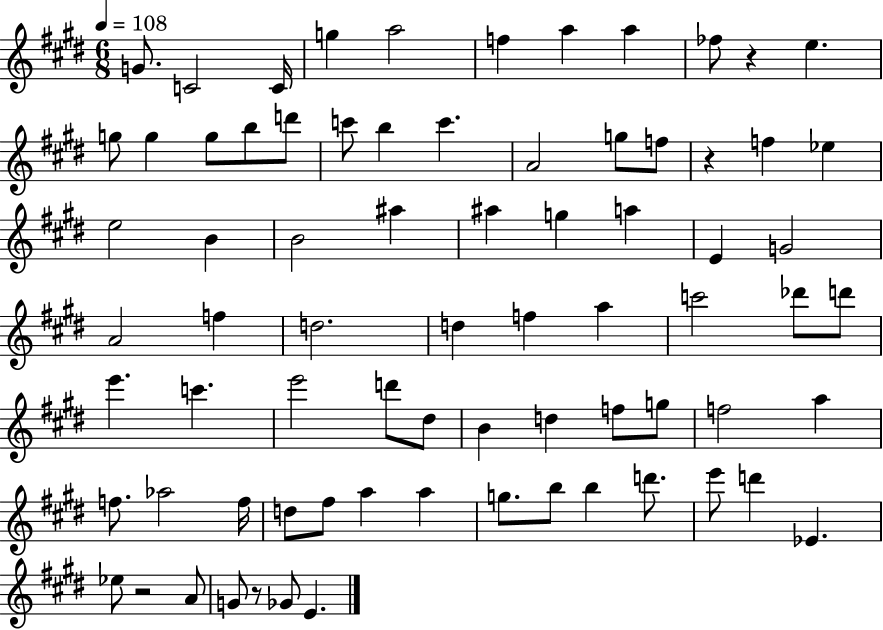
{
  \clef treble
  \numericTimeSignature
  \time 6/8
  \key e \major
  \tempo 4 = 108
  g'8. c'2 c'16 | g''4 a''2 | f''4 a''4 a''4 | fes''8 r4 e''4. | \break g''8 g''4 g''8 b''8 d'''8 | c'''8 b''4 c'''4. | a'2 g''8 f''8 | r4 f''4 ees''4 | \break e''2 b'4 | b'2 ais''4 | ais''4 g''4 a''4 | e'4 g'2 | \break a'2 f''4 | d''2. | d''4 f''4 a''4 | c'''2 des'''8 d'''8 | \break e'''4. c'''4. | e'''2 d'''8 dis''8 | b'4 d''4 f''8 g''8 | f''2 a''4 | \break f''8. aes''2 f''16 | d''8 fis''8 a''4 a''4 | g''8. b''8 b''4 d'''8. | e'''8 d'''4 ees'4. | \break ees''8 r2 a'8 | g'8 r8 ges'8 e'4. | \bar "|."
}